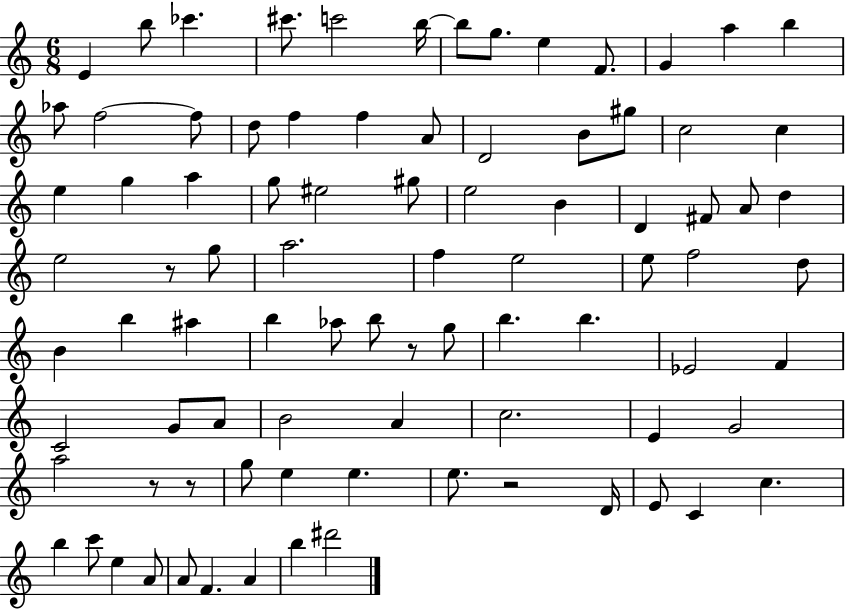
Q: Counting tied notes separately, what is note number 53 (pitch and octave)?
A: B5